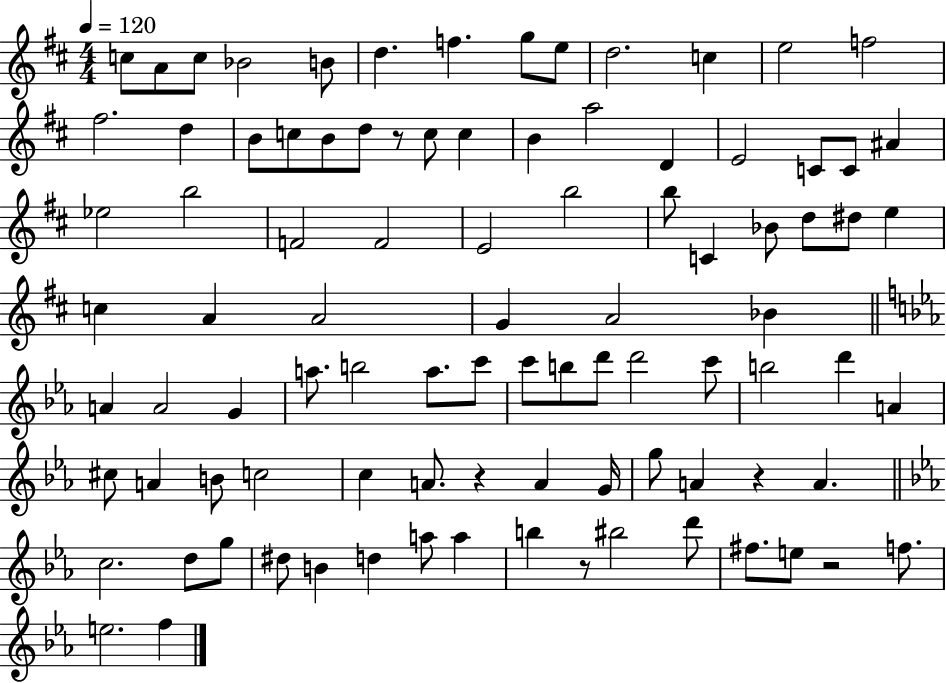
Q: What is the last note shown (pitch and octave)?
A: F5